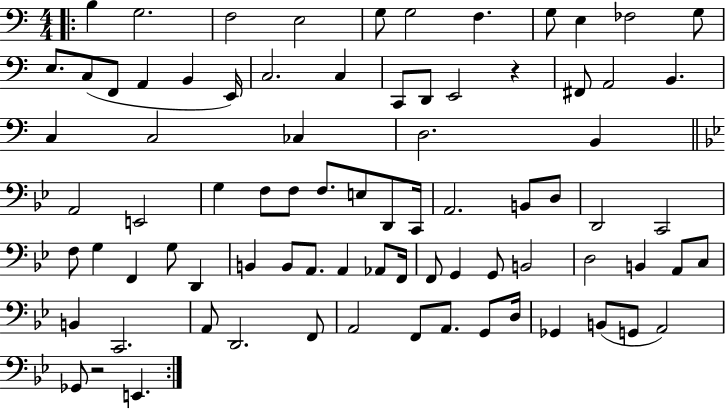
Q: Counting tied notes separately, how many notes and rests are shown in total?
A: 81